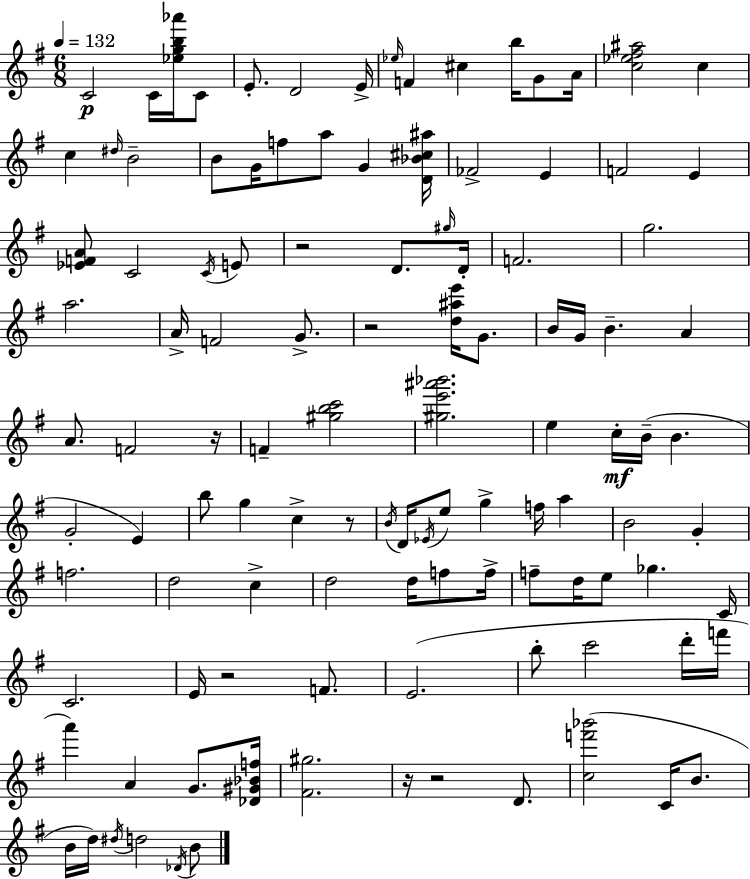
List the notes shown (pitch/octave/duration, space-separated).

C4/h C4/s [Eb5,G5,B5,Ab6]/s C4/e E4/e. D4/h E4/s {Eb5/s} F4/q C#5/q B5/s G4/e A4/s [C5,Eb5,F#5,A#5]/h C5/q C5/q {D#5/s} B4/h B4/e G4/s F5/e A5/e G4/q [D4,Bb4,C#5,A#5]/s Fb4/h E4/q F4/h E4/q [Eb4,F4,A4]/e C4/h {C4/s} E4/e R/h D4/e. {G#5/s} D4/s F4/h. G5/h. A5/h. A4/s F4/h G4/e. R/h [D5,A#5,E6]/s G4/e. B4/s G4/s B4/q. A4/q A4/e. F4/h R/s F4/q [G#5,B5,C6]/h [G#5,E6,A#6,Bb6]/h. E5/q C5/s B4/s B4/q. G4/h E4/q B5/e G5/q C5/q R/e {B4/s} D4/s {Eb4/s} E5/e G5/q F5/s A5/q B4/h G4/q F5/h. D5/h C5/q D5/h D5/s F5/e F5/s F5/e D5/s E5/e Gb5/q. C4/s C4/h. E4/s R/h F4/e. E4/h. B5/e C6/h D6/s F6/s A6/q A4/q G4/e. [Db4,G#4,Bb4,F5]/s [F#4,G#5]/h. R/s R/h D4/e. [C5,F6,Bb6]/h C4/s B4/e. B4/s D5/s {D#5/s} D5/h {Db4/s} B4/e